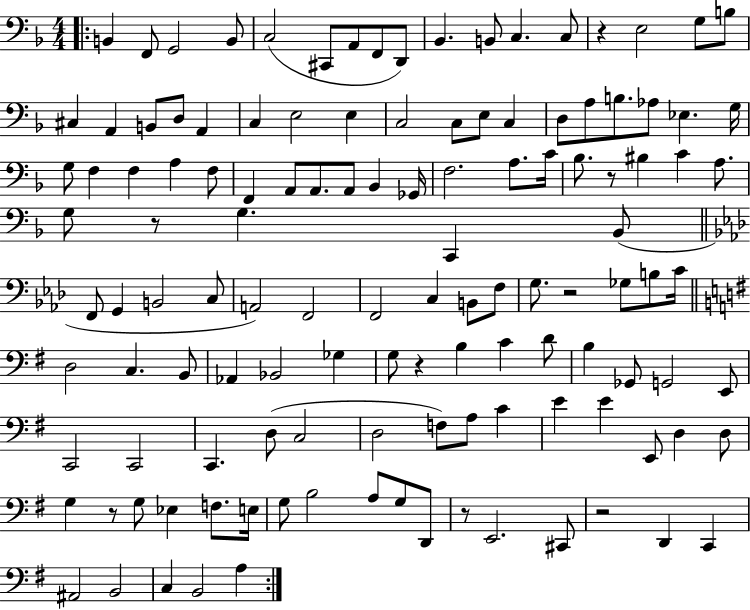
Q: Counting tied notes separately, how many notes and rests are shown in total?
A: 125